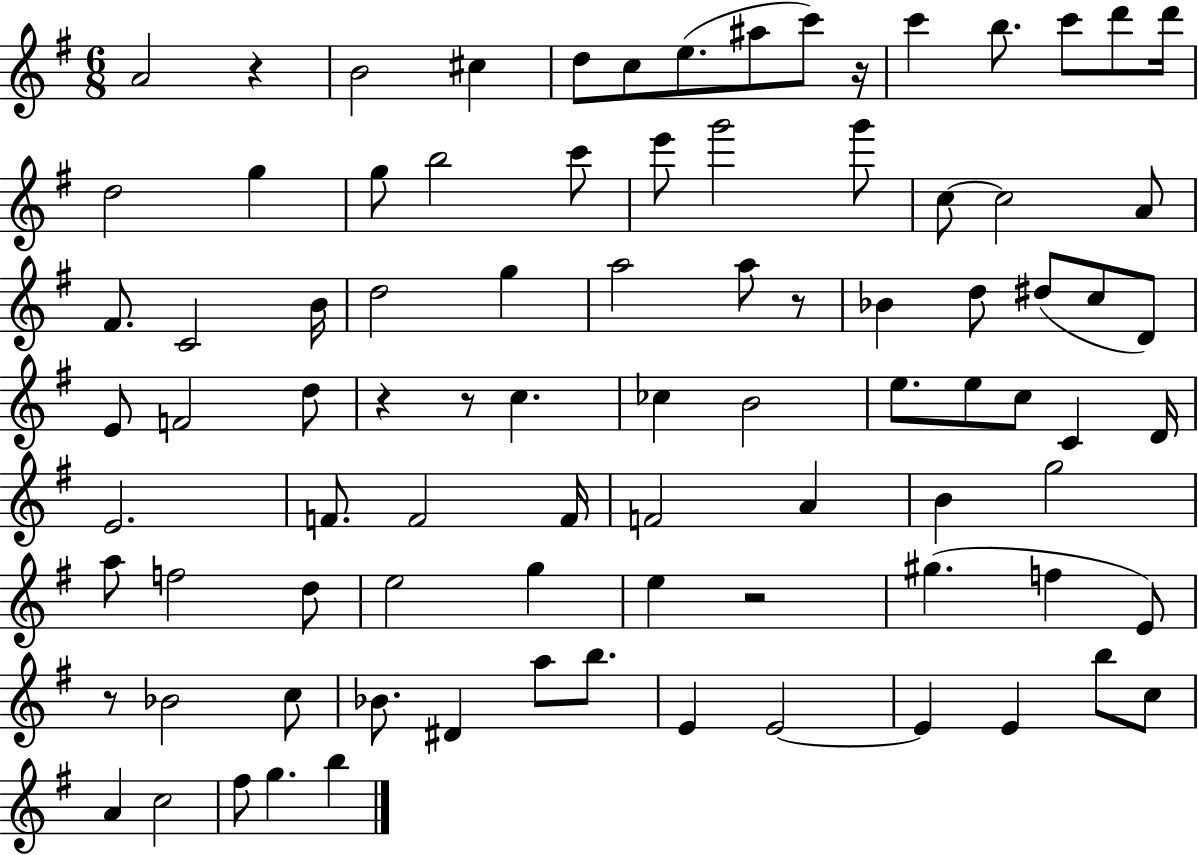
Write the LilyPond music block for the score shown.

{
  \clef treble
  \numericTimeSignature
  \time 6/8
  \key g \major
  a'2 r4 | b'2 cis''4 | d''8 c''8 e''8.( ais''8 c'''8) r16 | c'''4 b''8. c'''8 d'''8 d'''16 | \break d''2 g''4 | g''8 b''2 c'''8 | e'''8 g'''2 g'''8 | c''8~ c''2 a'8 | \break fis'8. c'2 b'16 | d''2 g''4 | a''2 a''8 r8 | bes'4 d''8 dis''8( c''8 d'8) | \break e'8 f'2 d''8 | r4 r8 c''4. | ces''4 b'2 | e''8. e''8 c''8 c'4 d'16 | \break e'2. | f'8. f'2 f'16 | f'2 a'4 | b'4 g''2 | \break a''8 f''2 d''8 | e''2 g''4 | e''4 r2 | gis''4.( f''4 e'8) | \break r8 bes'2 c''8 | bes'8. dis'4 a''8 b''8. | e'4 e'2~ | e'4 e'4 b''8 c''8 | \break a'4 c''2 | fis''8 g''4. b''4 | \bar "|."
}